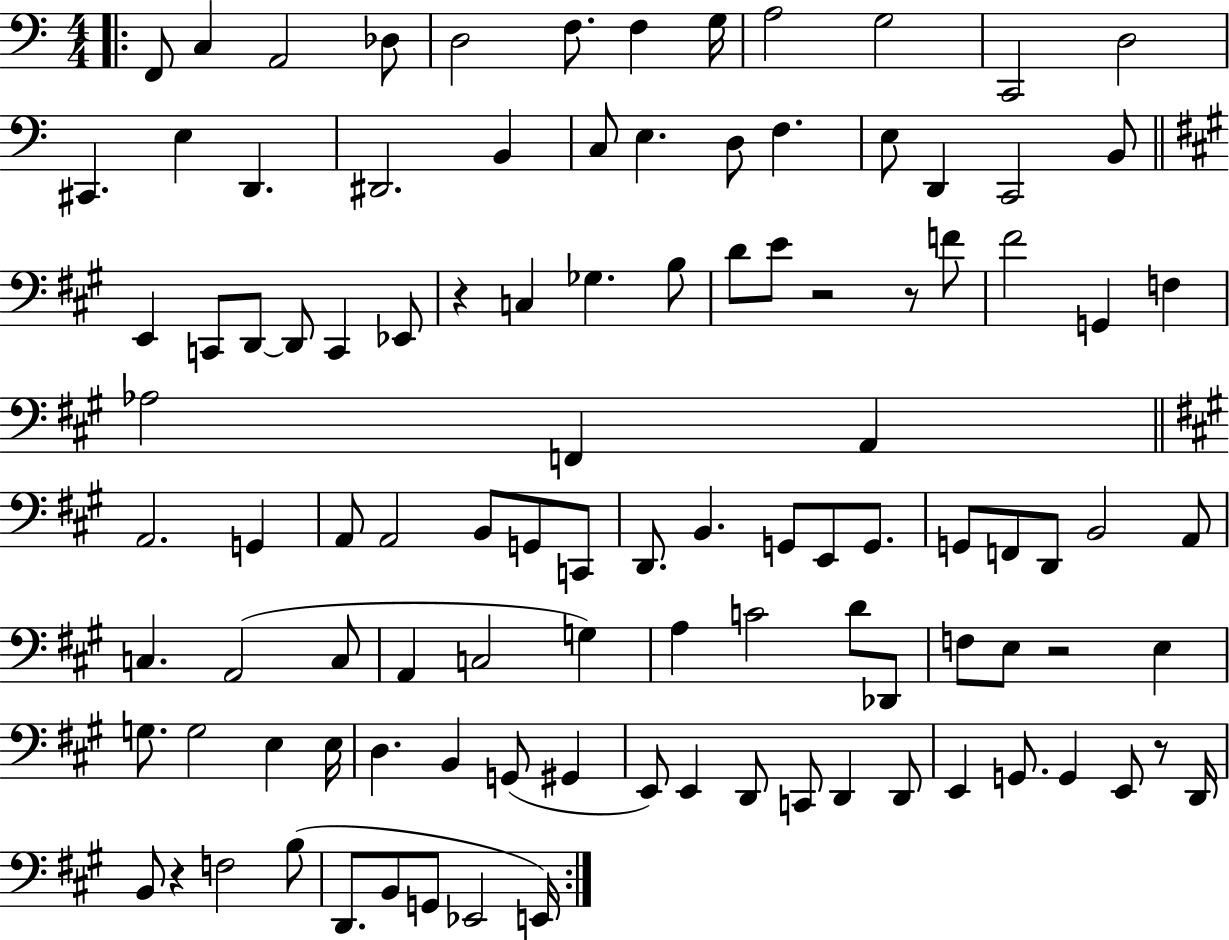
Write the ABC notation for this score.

X:1
T:
M:4/4
L:1/8
K:C clef=bass
|: F,, C,2 A,,4 _D, | D,4 F,3/2 F,2 G,/2 | A,4 G,4 | C,,4 D,4 |
^C,,3 E,2 D,,3 | ^D,,6 B,,2 | C, E,3 D, F,3 | E, D,,2 C,,4 B,, ||
K:A clef=bass
E,,2 =C,, D,,- D,, =C,,2 _E,, | z2 =C,2 _G,3 B, | D E z4 z =F | F4 =G,,2 =F,2 |
_A,4 =F,,2 =A,,2 ||
K:A clef=bass
A,,6 =G,,2 | A,, A,,4 B,, =G,, =C,, | D,,3/2 B,,3 =G,, E,, =G,,3/2 | =G,, =F,, D,, B,,4 A,, |
=C,3 (A,,4 =C, | A,,2 =C,4 =G,2) | A,2 =C4 D _D,, | =F, E, z4 E,2 |
=G,3/2 =G,4 E,2 E,/2 | D,3 B,,2 (=G,, ^G,,2 | E,,) E,,2 D,, =C,, D,,2 D,, | E,,2 =G,,3/2 =G,,2 E,, z D,,/2 |
B,, z2 =F,4 (B, | D,,3/2 B,, =G,, _E,,4 =E,,/2) :|